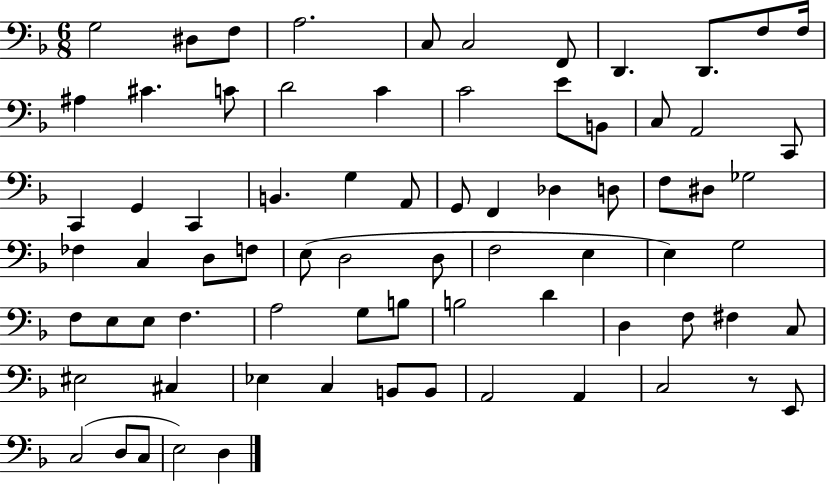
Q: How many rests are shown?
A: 1